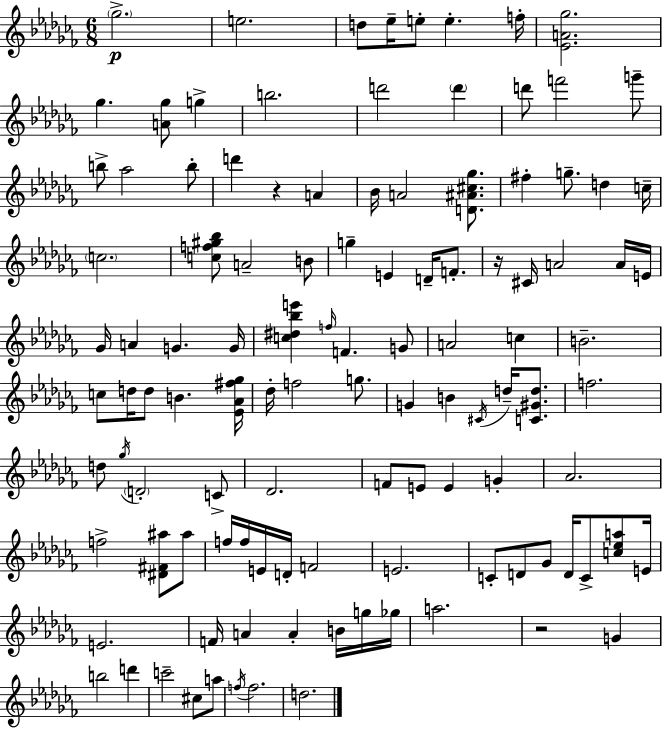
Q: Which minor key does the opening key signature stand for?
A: Ab minor